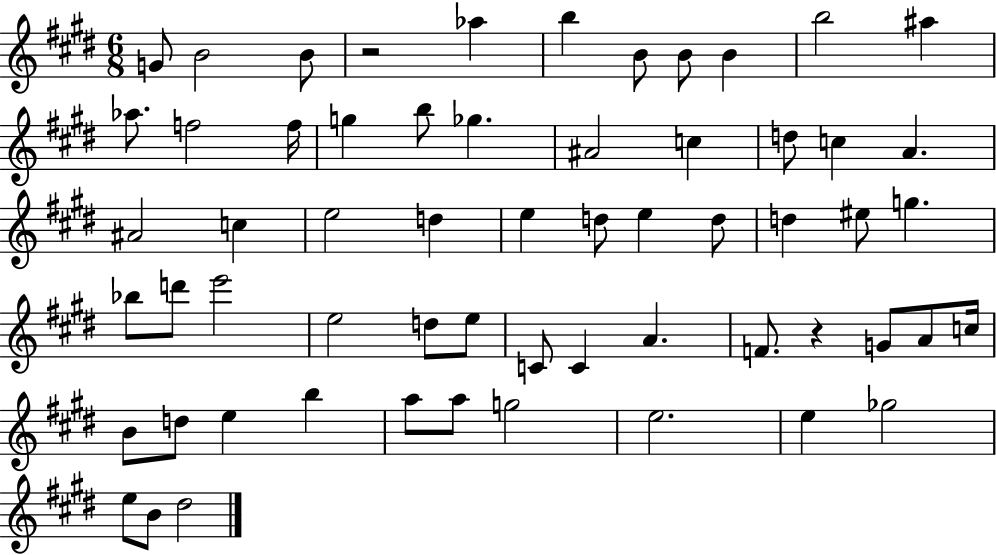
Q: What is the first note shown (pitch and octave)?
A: G4